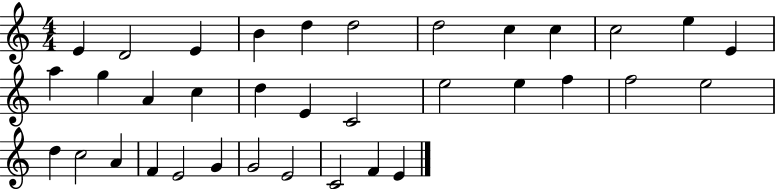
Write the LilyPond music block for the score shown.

{
  \clef treble
  \numericTimeSignature
  \time 4/4
  \key c \major
  e'4 d'2 e'4 | b'4 d''4 d''2 | d''2 c''4 c''4 | c''2 e''4 e'4 | \break a''4 g''4 a'4 c''4 | d''4 e'4 c'2 | e''2 e''4 f''4 | f''2 e''2 | \break d''4 c''2 a'4 | f'4 e'2 g'4 | g'2 e'2 | c'2 f'4 e'4 | \break \bar "|."
}